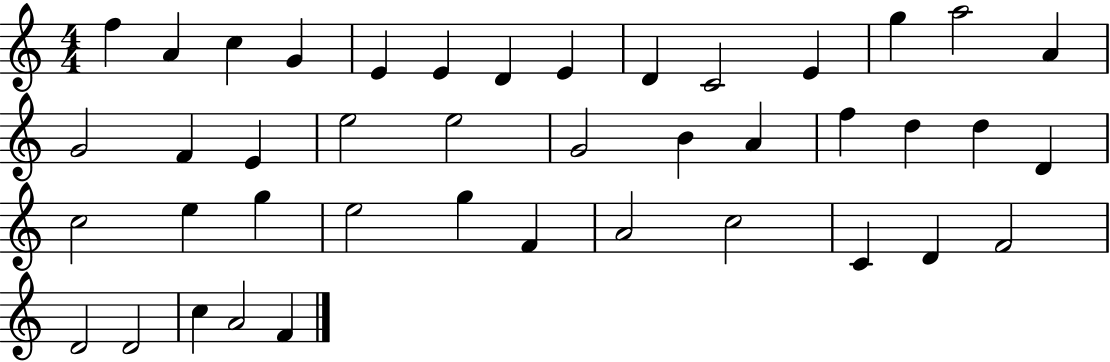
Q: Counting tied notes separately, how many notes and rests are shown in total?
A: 42